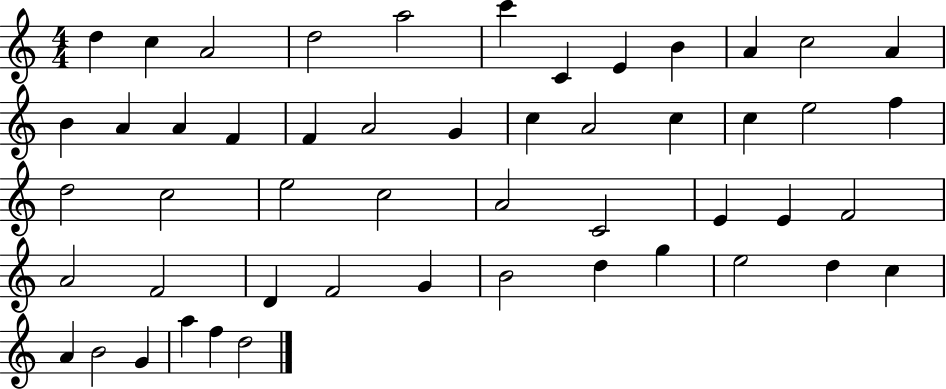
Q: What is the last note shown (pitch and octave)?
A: D5